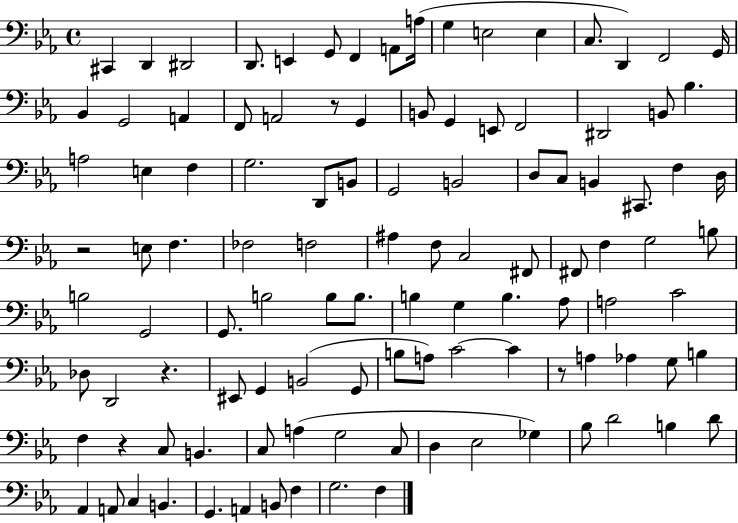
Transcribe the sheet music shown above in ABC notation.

X:1
T:
M:C
L:1/8
K:Eb clef=bass
^C,,2 D,,2 ^D,,4 | D,,3/2 =E,,2 G,, F,,2 =A,, (=A,/2 | G,2 =E,4 =E,2 | C,3/2 D,,2) F,,4 G,,/2 |
B,,2 G,,4 =A,,2 | F,, =A,,4 z G,,2 | =B,, G,,2 =E,, F,,4 | ^D,,4 =B,, _B,3 |
=A,4 =E,2 F,2 | G,6 D,, =B,, | G,,4 =B,,4 | D, C, =B,,2 ^C,,3/2 F,2 D,/2 |
z4 =E, F,3 | _F,4 =F,4 | ^A,2 F, C,4 ^F,, | ^F,, =F,2 G,4 =B, |
=B,4 G,,4 | G,,3/2 =B,4 =B, =B,3/2 | =B,2 G,2 =B,3 A, | =A,4 C4 |
_D, =D,,4 z3 | ^E,, G,,2 (=B,,4 G,, | =B, =A,) C4- C2 | z =A,2 _A,2 G, =B,2 |
F,2 z2 C, =B,,3 | C, (=A,2 G,4 C, | D,2 E,4 _G,2) | B, D4 =B,2 D |
A,,2 =A,, C,2 =B,,3 | G,,3 =A,,2 =B,, F,2 | G,6 F,2 |]